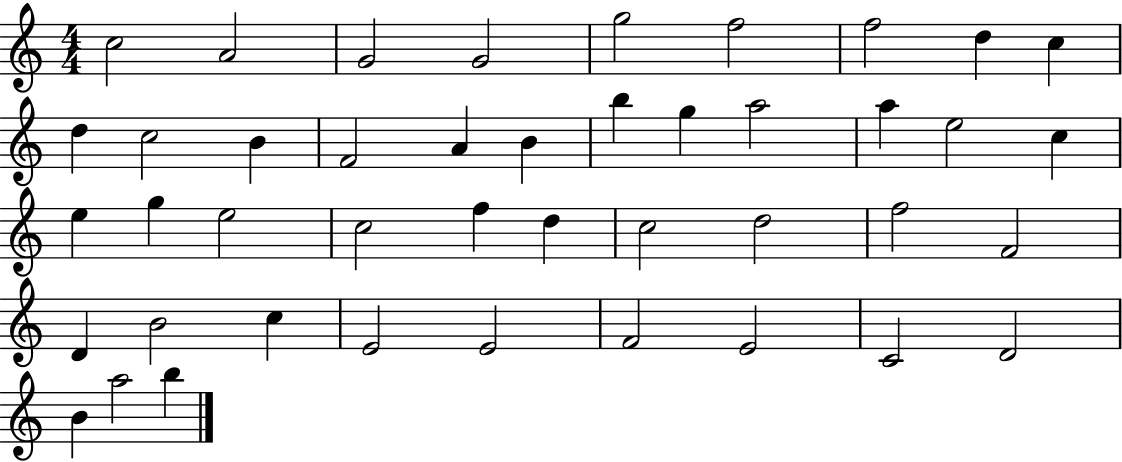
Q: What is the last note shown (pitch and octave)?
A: B5